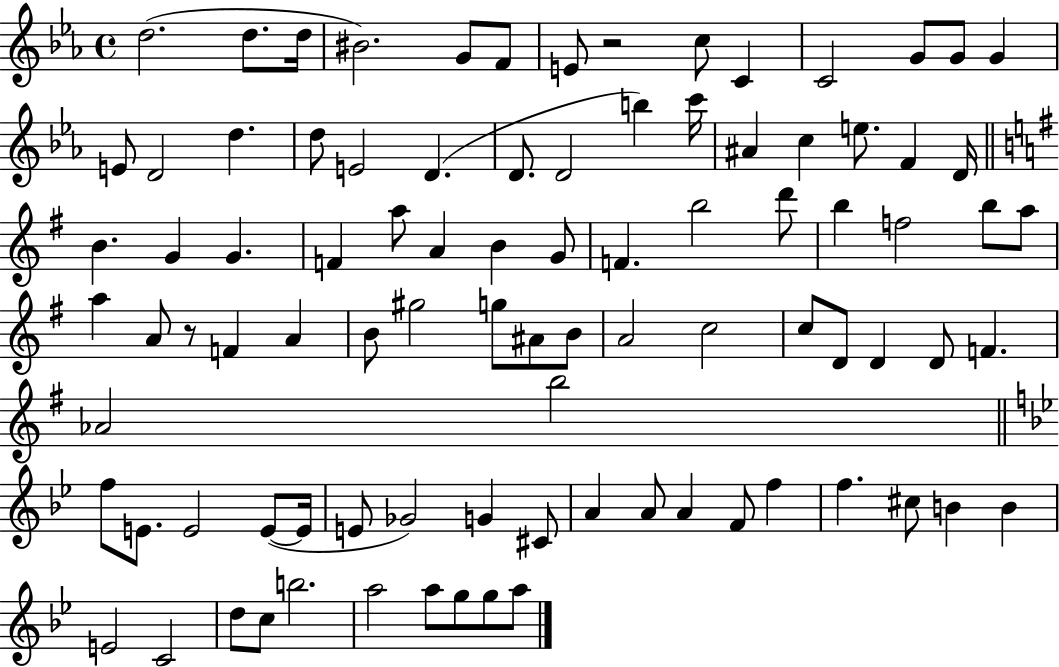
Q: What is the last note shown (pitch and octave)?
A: A5